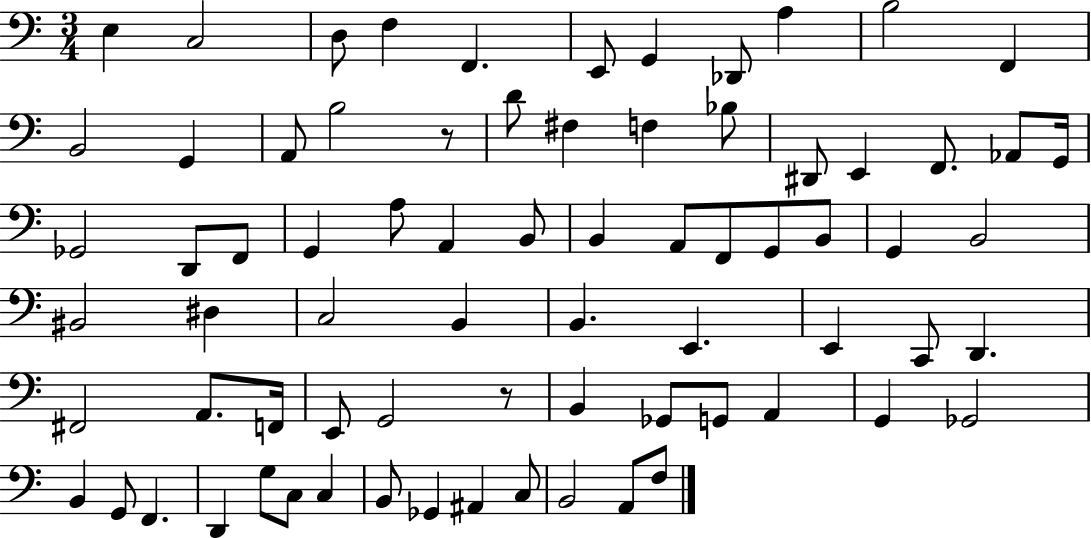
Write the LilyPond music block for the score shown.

{
  \clef bass
  \numericTimeSignature
  \time 3/4
  \key c \major
  e4 c2 | d8 f4 f,4. | e,8 g,4 des,8 a4 | b2 f,4 | \break b,2 g,4 | a,8 b2 r8 | d'8 fis4 f4 bes8 | dis,8 e,4 f,8. aes,8 g,16 | \break ges,2 d,8 f,8 | g,4 a8 a,4 b,8 | b,4 a,8 f,8 g,8 b,8 | g,4 b,2 | \break bis,2 dis4 | c2 b,4 | b,4. e,4. | e,4 c,8 d,4. | \break fis,2 a,8. f,16 | e,8 g,2 r8 | b,4 ges,8 g,8 a,4 | g,4 ges,2 | \break b,4 g,8 f,4. | d,4 g8 c8 c4 | b,8 ges,4 ais,4 c8 | b,2 a,8 f8 | \break \bar "|."
}